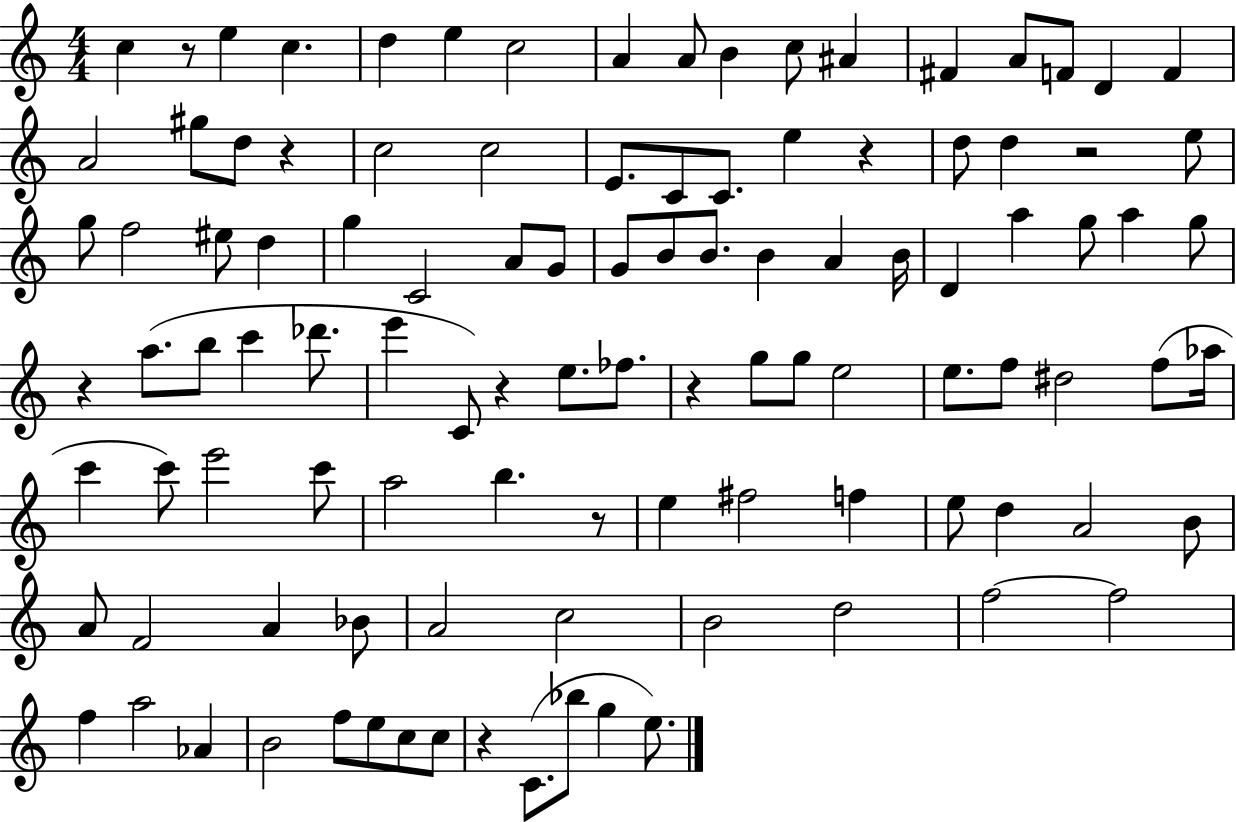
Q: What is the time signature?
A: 4/4